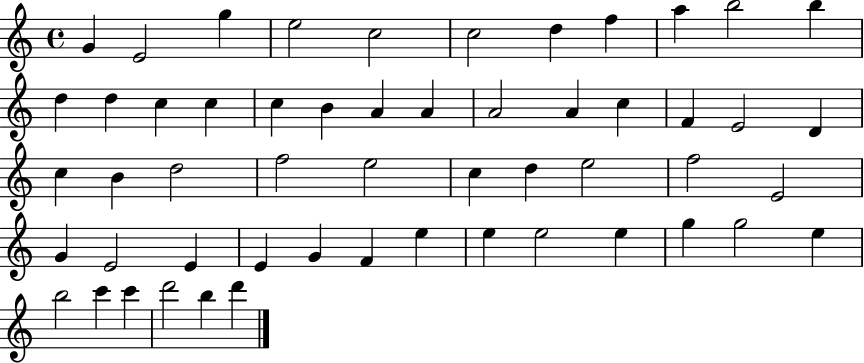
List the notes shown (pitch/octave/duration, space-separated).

G4/q E4/h G5/q E5/h C5/h C5/h D5/q F5/q A5/q B5/h B5/q D5/q D5/q C5/q C5/q C5/q B4/q A4/q A4/q A4/h A4/q C5/q F4/q E4/h D4/q C5/q B4/q D5/h F5/h E5/h C5/q D5/q E5/h F5/h E4/h G4/q E4/h E4/q E4/q G4/q F4/q E5/q E5/q E5/h E5/q G5/q G5/h E5/q B5/h C6/q C6/q D6/h B5/q D6/q